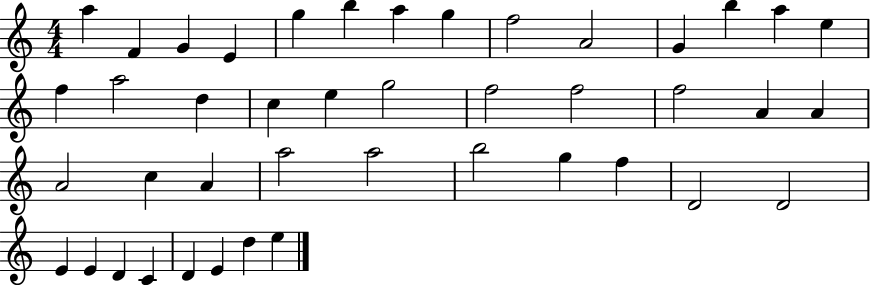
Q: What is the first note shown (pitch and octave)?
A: A5